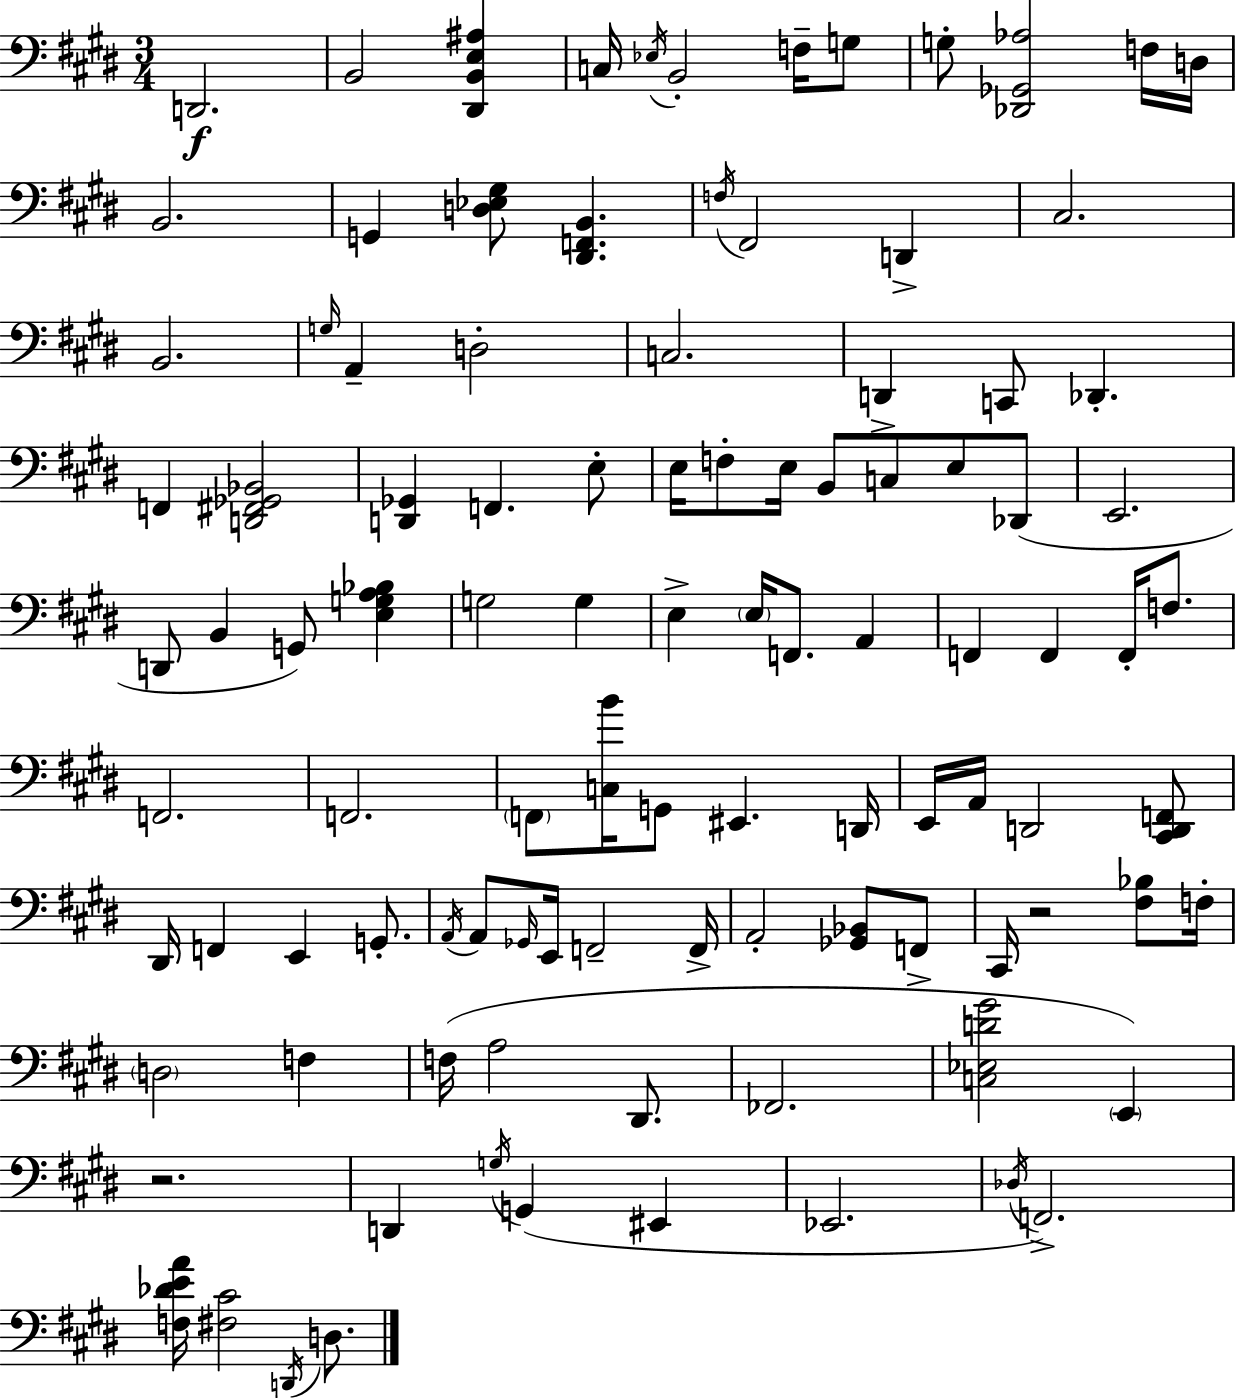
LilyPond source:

{
  \clef bass
  \numericTimeSignature
  \time 3/4
  \key e \major
  d,2.\f | b,2 <dis, b, e ais>4 | c16 \acciaccatura { ees16 } b,2-. f16-- g8 | g8-. <des, ges, aes>2 f16 d16 | \break b,2. | g,4 <d ees gis>8 <dis, f, b,>4. | \acciaccatura { f16 } fis,2 d,4-> | cis2. | \break b,2. | \grace { g16 } a,4-- d2-. | c2. | d,4-> c,8 des,4.-. | \break f,4 <d, fis, ges, bes,>2 | <d, ges,>4 f,4. e8-. | e16 f8-. e16 b,8 c8 e8 des,8( | e,2. | \break d,8 b,4 g,8) <e g a bes>4 | g2 g4 | e4-> \parenthesize e16 f,8. a,4 | f,4 f,4 f,16-. f8. | \break f,2. | f,2. | \parenthesize f,8 <c b'>16 g,8 eis,4. d,16 | e,16 a,16 d,2 <cis, d, f,>8 | \break dis,16 f,4 e,4 g,8.-. | \acciaccatura { a,16 } a,8 \grace { ges,16 } e,16 f,2-- f,16-> | a,2-. <ges, bes,>8 f,8-> | cis,16 r2 <fis bes>8 f16-. | \break \parenthesize d2 f4 | f16( a2 dis,8. | fes,2. | <c ees d' gis'>2 \parenthesize e,4) | \break r2. | d,4 \acciaccatura { g16 }( g,4 eis,4 | ees,2. | \acciaccatura { des16 }) f,2.-> | \break <f des' e' a'>16 <fis cis'>2 \acciaccatura { d,16 } d8. | \bar "|."
}